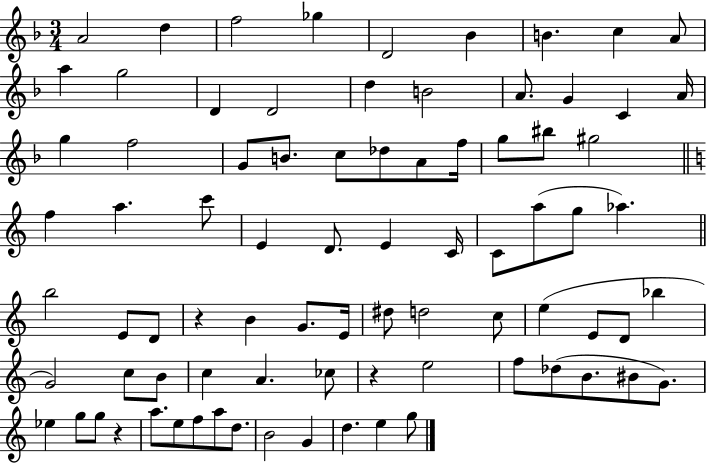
A4/h D5/q F5/h Gb5/q D4/h Bb4/q B4/q. C5/q A4/e A5/q G5/h D4/q D4/h D5/q B4/h A4/e. G4/q C4/q A4/s G5/q F5/h G4/e B4/e. C5/e Db5/e A4/e F5/s G5/e B#5/e G#5/h F5/q A5/q. C6/e E4/q D4/e. E4/q C4/s C4/e A5/e G5/e Ab5/q. B5/h E4/e D4/e R/q B4/q G4/e. E4/s D#5/e D5/h C5/e E5/q E4/e D4/e Bb5/q G4/h C5/e B4/e C5/q A4/q. Cb5/e R/q E5/h F5/e Db5/e B4/e. B#4/e G4/e. Eb5/q G5/e G5/e R/q A5/e. E5/e F5/e A5/e D5/e. B4/h G4/q D5/q. E5/q G5/e